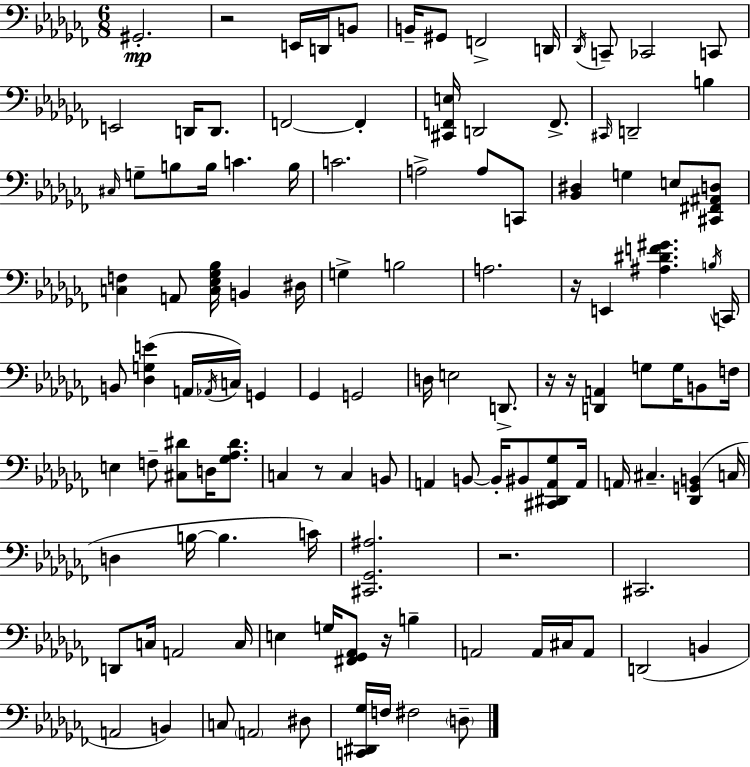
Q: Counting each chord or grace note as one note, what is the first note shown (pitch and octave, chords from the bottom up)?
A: G#2